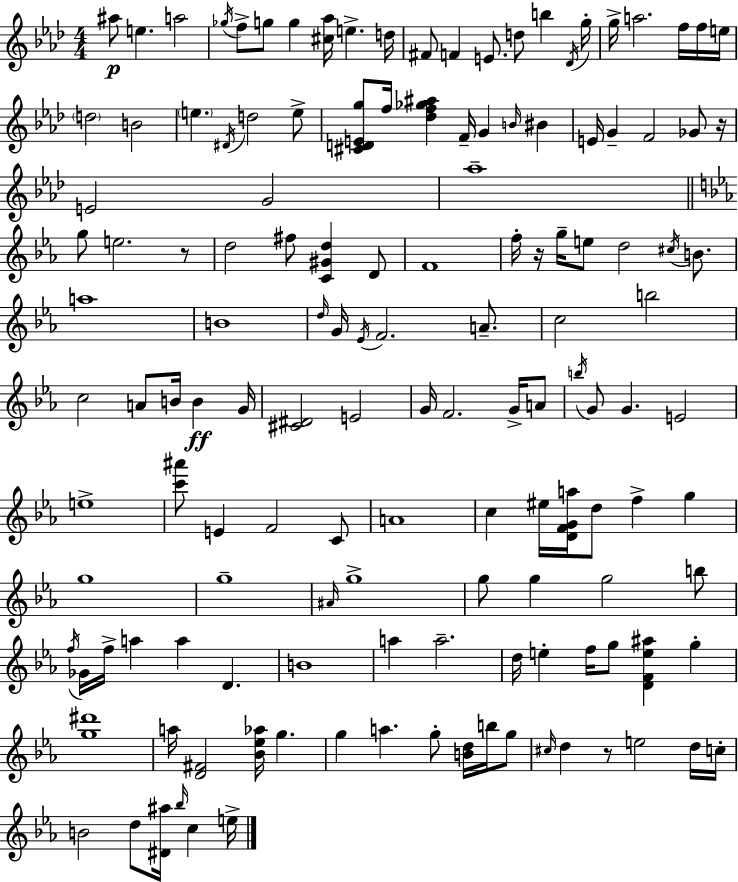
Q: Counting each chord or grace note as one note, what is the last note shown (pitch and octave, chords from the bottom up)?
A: E5